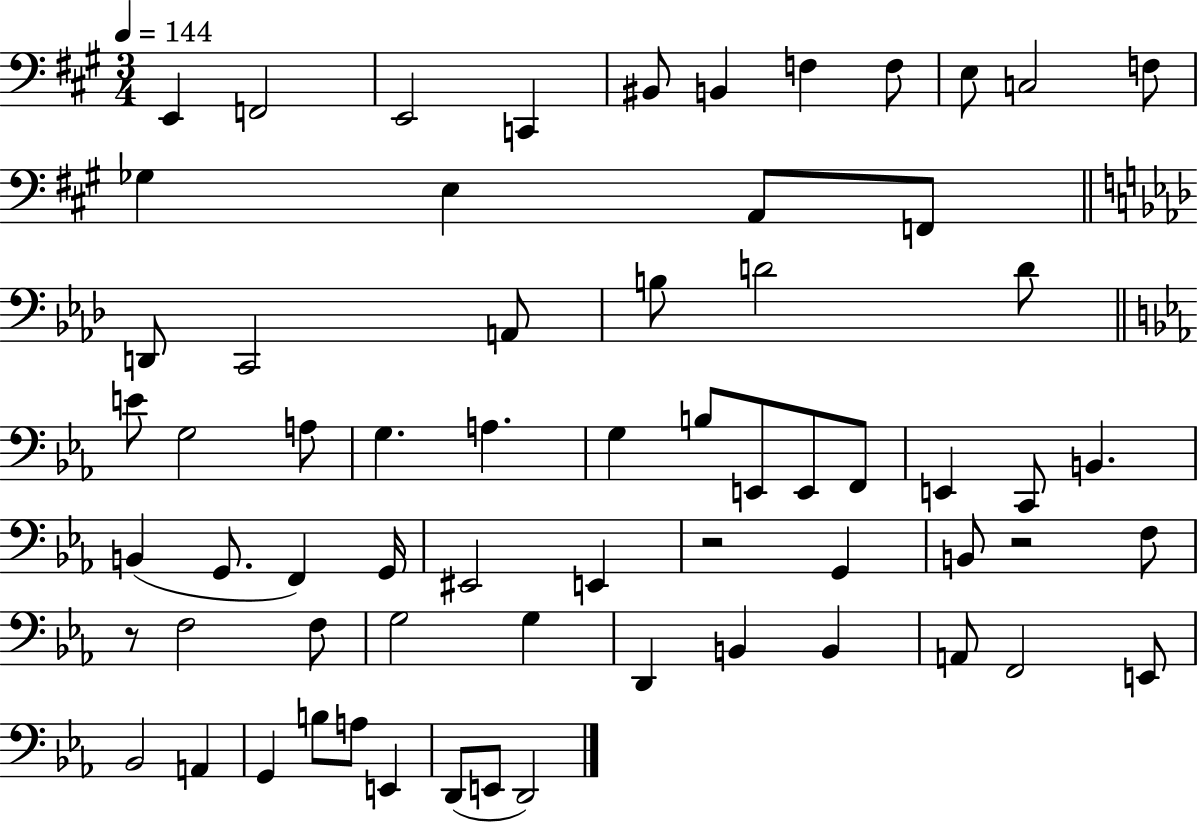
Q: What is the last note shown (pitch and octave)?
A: D2